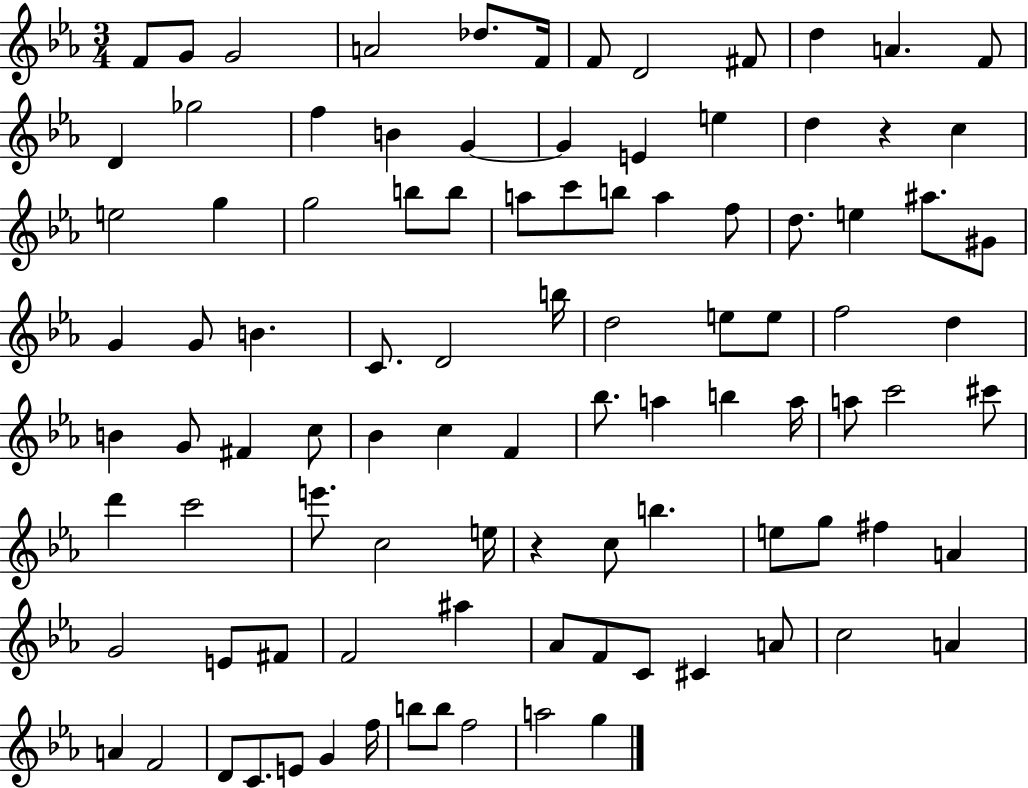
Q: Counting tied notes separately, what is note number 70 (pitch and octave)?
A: G5